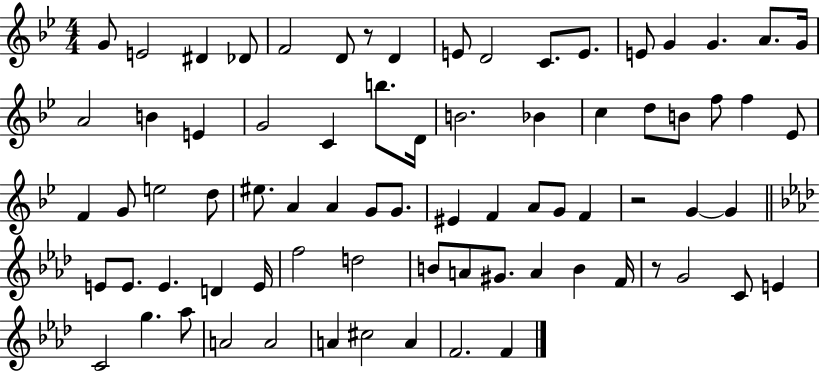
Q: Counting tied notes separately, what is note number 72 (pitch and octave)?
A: F4